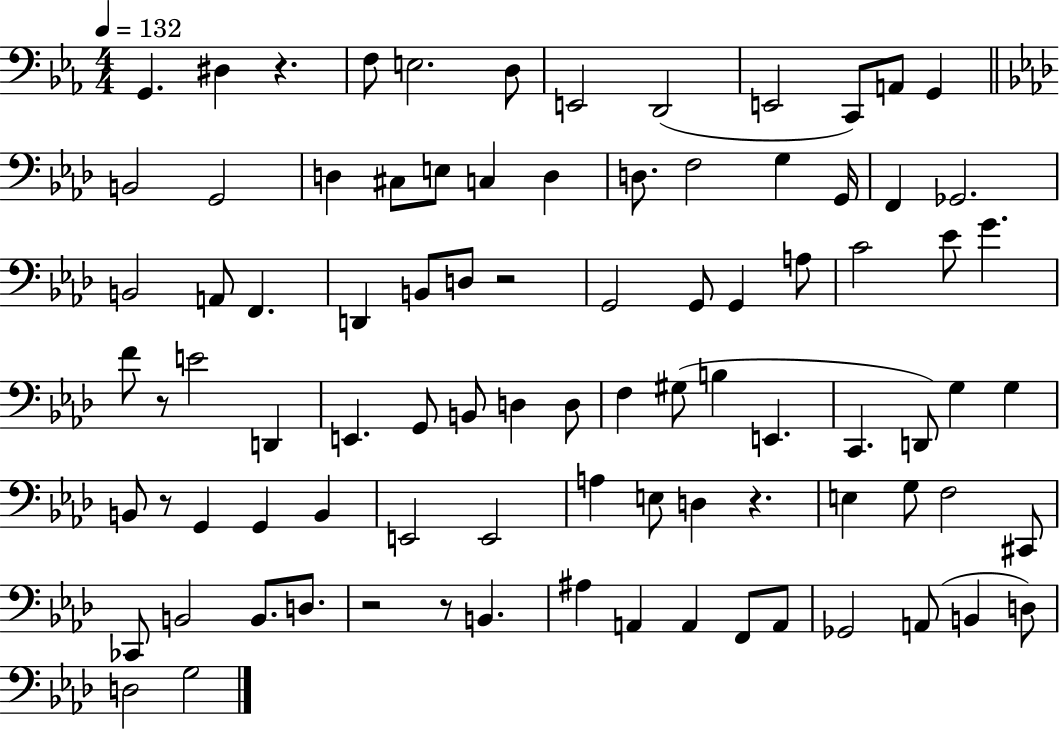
X:1
T:
M:4/4
L:1/8
Q:1/4=132
K:Eb clef=bass
G,,3 ^D,2 z3 | F, =E,6 D, | =E,,4 (D,,4 | =E,,4 C,,) =A,, G,,2 ||
K:Ab clef=bass
=B,,4 G,,4 | =D,2 ^C, =E, =C,2 =D,2 | =D,3/2 F,4 G,2 G,,/2 | F,,2 _G,,6 |
=B,,4 =A,, F,,3 | =D,,2 =B,, =D, z4 | G,,4 G,, G,,2 =A, | C4 E G3 |
F z =E4 =D,,2 | =E,,3 G,, =B,, =D,2 =D, | F,2 (^G, =B,2 =E,,3 | C,,3 =D,,) G,2 G,2 |
=B,, z G,,2 G,,2 =B,,2 | =E,,4 =E,,4 | =A,2 =E, =D,2 z3 | =E,2 G, F,4 ^C,, |
_C,, =B,,4 =B,,3/2 =D,3/2 | z4 z =B,,3 | ^A,2 =A,,2 =A,,2 F,, =A,, | _G,,4 (=A,, =B,,2 =D,) |
=D,4 G,4 |]